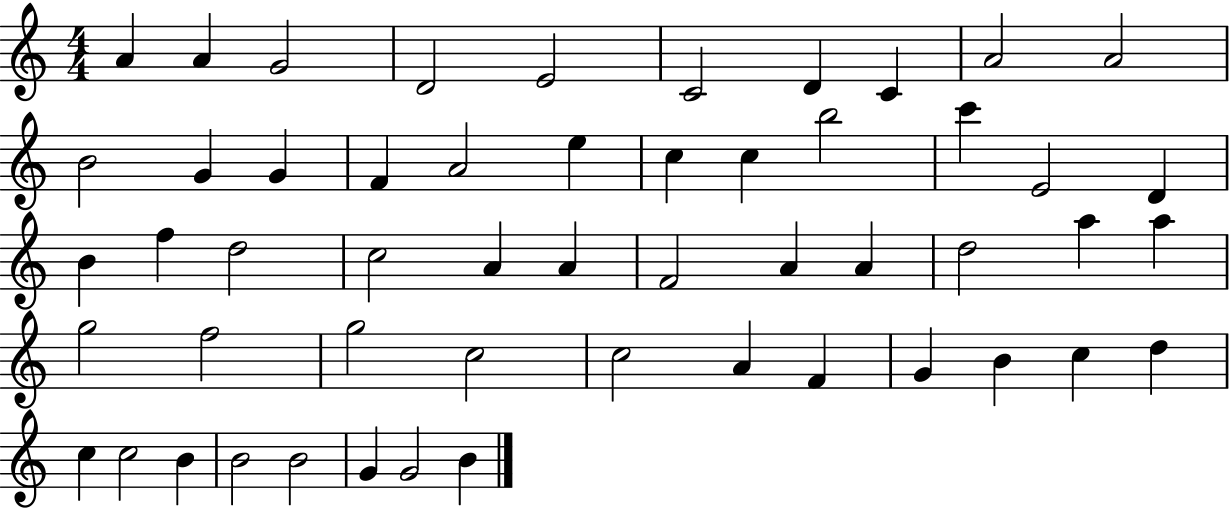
{
  \clef treble
  \numericTimeSignature
  \time 4/4
  \key c \major
  a'4 a'4 g'2 | d'2 e'2 | c'2 d'4 c'4 | a'2 a'2 | \break b'2 g'4 g'4 | f'4 a'2 e''4 | c''4 c''4 b''2 | c'''4 e'2 d'4 | \break b'4 f''4 d''2 | c''2 a'4 a'4 | f'2 a'4 a'4 | d''2 a''4 a''4 | \break g''2 f''2 | g''2 c''2 | c''2 a'4 f'4 | g'4 b'4 c''4 d''4 | \break c''4 c''2 b'4 | b'2 b'2 | g'4 g'2 b'4 | \bar "|."
}